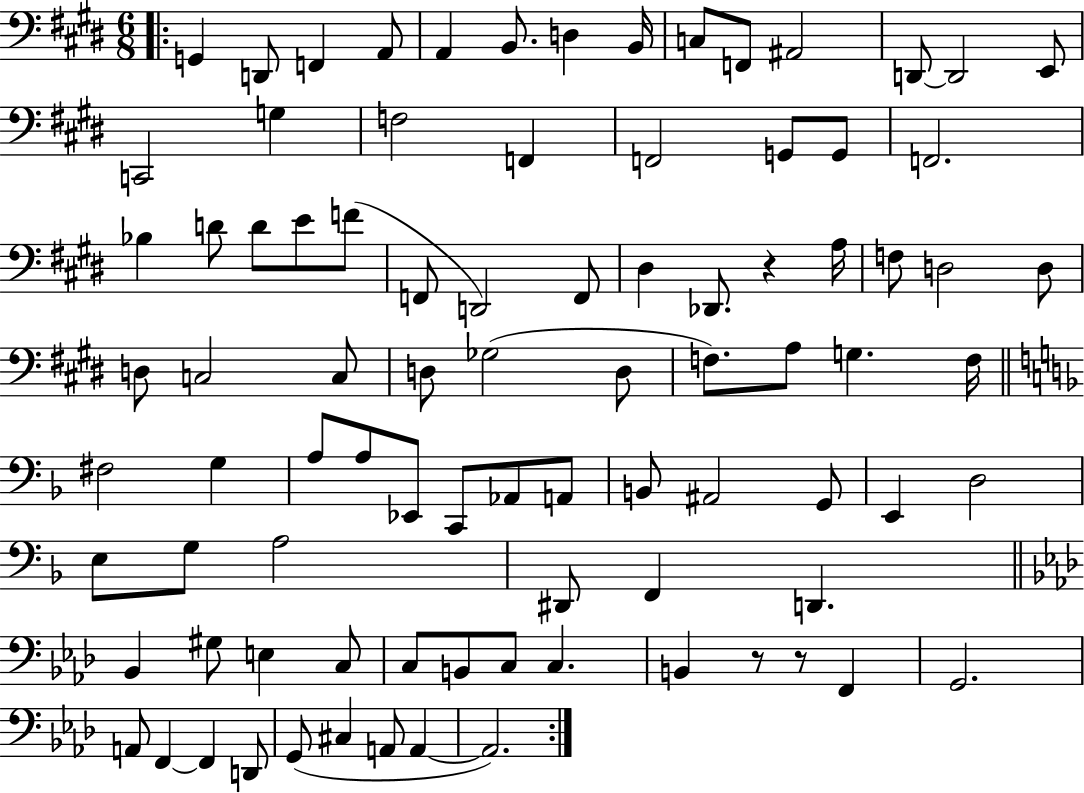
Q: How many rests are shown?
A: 3